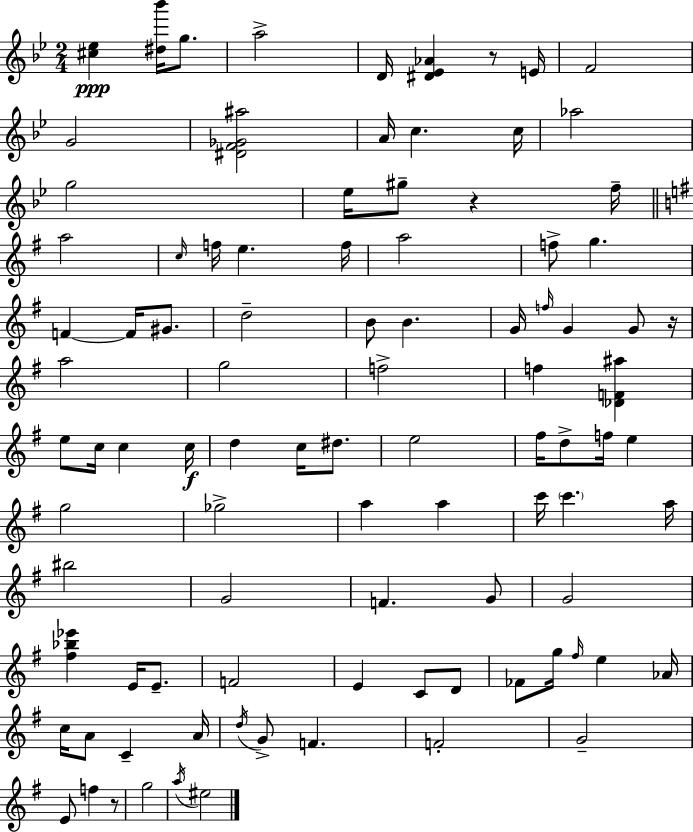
{
  \clef treble
  \numericTimeSignature
  \time 2/4
  \key bes \major
  <cis'' ees''>4\ppp <dis'' bes'''>16 g''8. | a''2-> | d'16 <dis' ees' aes'>4 r8 e'16 | f'2 | \break g'2 | <dis' f' ges' ais''>2 | a'16 c''4. c''16 | aes''2 | \break g''2 | ees''16 gis''8-- r4 f''16-- | \bar "||" \break \key e \minor a''2 | \grace { c''16 } f''16 e''4. f''16 | a''2 | f''8-> g''4. | \break f'4~ f'16 gis'8. | d''2-- | b'8 b'4. | g'16 \grace { f''16 } g'4 g'8 r16 | \break a''2 | g''2 | f''2-> | f''4 <des' f' ais''>4 | \break e''8 c''16 c''4 c''16\f | d''4 c''16 dis''8. | e''2 | fis''16 d''8-> f''16 e''4 | \break g''2 | ges''2-> | a''4 a''4 | c'''16 \parenthesize c'''4. a''16 | \break bis''2 | g'2 | f'4. g'8 | g'2 | \break <fis'' bes'' ees'''>4 e'16 e'8.-- | f'2 | e'4 c'8 d'8 | fes'8 g''16 \grace { fis''16 } e''4 aes'16 | \break c''16 a'8 c'4-- a'16 | \acciaccatura { d''16 } g'8-> f'4. | f'2-. | g'2-- | \break e'8 f''4 r8 | g''2 | \acciaccatura { a''16 } eis''2 | \bar "|."
}